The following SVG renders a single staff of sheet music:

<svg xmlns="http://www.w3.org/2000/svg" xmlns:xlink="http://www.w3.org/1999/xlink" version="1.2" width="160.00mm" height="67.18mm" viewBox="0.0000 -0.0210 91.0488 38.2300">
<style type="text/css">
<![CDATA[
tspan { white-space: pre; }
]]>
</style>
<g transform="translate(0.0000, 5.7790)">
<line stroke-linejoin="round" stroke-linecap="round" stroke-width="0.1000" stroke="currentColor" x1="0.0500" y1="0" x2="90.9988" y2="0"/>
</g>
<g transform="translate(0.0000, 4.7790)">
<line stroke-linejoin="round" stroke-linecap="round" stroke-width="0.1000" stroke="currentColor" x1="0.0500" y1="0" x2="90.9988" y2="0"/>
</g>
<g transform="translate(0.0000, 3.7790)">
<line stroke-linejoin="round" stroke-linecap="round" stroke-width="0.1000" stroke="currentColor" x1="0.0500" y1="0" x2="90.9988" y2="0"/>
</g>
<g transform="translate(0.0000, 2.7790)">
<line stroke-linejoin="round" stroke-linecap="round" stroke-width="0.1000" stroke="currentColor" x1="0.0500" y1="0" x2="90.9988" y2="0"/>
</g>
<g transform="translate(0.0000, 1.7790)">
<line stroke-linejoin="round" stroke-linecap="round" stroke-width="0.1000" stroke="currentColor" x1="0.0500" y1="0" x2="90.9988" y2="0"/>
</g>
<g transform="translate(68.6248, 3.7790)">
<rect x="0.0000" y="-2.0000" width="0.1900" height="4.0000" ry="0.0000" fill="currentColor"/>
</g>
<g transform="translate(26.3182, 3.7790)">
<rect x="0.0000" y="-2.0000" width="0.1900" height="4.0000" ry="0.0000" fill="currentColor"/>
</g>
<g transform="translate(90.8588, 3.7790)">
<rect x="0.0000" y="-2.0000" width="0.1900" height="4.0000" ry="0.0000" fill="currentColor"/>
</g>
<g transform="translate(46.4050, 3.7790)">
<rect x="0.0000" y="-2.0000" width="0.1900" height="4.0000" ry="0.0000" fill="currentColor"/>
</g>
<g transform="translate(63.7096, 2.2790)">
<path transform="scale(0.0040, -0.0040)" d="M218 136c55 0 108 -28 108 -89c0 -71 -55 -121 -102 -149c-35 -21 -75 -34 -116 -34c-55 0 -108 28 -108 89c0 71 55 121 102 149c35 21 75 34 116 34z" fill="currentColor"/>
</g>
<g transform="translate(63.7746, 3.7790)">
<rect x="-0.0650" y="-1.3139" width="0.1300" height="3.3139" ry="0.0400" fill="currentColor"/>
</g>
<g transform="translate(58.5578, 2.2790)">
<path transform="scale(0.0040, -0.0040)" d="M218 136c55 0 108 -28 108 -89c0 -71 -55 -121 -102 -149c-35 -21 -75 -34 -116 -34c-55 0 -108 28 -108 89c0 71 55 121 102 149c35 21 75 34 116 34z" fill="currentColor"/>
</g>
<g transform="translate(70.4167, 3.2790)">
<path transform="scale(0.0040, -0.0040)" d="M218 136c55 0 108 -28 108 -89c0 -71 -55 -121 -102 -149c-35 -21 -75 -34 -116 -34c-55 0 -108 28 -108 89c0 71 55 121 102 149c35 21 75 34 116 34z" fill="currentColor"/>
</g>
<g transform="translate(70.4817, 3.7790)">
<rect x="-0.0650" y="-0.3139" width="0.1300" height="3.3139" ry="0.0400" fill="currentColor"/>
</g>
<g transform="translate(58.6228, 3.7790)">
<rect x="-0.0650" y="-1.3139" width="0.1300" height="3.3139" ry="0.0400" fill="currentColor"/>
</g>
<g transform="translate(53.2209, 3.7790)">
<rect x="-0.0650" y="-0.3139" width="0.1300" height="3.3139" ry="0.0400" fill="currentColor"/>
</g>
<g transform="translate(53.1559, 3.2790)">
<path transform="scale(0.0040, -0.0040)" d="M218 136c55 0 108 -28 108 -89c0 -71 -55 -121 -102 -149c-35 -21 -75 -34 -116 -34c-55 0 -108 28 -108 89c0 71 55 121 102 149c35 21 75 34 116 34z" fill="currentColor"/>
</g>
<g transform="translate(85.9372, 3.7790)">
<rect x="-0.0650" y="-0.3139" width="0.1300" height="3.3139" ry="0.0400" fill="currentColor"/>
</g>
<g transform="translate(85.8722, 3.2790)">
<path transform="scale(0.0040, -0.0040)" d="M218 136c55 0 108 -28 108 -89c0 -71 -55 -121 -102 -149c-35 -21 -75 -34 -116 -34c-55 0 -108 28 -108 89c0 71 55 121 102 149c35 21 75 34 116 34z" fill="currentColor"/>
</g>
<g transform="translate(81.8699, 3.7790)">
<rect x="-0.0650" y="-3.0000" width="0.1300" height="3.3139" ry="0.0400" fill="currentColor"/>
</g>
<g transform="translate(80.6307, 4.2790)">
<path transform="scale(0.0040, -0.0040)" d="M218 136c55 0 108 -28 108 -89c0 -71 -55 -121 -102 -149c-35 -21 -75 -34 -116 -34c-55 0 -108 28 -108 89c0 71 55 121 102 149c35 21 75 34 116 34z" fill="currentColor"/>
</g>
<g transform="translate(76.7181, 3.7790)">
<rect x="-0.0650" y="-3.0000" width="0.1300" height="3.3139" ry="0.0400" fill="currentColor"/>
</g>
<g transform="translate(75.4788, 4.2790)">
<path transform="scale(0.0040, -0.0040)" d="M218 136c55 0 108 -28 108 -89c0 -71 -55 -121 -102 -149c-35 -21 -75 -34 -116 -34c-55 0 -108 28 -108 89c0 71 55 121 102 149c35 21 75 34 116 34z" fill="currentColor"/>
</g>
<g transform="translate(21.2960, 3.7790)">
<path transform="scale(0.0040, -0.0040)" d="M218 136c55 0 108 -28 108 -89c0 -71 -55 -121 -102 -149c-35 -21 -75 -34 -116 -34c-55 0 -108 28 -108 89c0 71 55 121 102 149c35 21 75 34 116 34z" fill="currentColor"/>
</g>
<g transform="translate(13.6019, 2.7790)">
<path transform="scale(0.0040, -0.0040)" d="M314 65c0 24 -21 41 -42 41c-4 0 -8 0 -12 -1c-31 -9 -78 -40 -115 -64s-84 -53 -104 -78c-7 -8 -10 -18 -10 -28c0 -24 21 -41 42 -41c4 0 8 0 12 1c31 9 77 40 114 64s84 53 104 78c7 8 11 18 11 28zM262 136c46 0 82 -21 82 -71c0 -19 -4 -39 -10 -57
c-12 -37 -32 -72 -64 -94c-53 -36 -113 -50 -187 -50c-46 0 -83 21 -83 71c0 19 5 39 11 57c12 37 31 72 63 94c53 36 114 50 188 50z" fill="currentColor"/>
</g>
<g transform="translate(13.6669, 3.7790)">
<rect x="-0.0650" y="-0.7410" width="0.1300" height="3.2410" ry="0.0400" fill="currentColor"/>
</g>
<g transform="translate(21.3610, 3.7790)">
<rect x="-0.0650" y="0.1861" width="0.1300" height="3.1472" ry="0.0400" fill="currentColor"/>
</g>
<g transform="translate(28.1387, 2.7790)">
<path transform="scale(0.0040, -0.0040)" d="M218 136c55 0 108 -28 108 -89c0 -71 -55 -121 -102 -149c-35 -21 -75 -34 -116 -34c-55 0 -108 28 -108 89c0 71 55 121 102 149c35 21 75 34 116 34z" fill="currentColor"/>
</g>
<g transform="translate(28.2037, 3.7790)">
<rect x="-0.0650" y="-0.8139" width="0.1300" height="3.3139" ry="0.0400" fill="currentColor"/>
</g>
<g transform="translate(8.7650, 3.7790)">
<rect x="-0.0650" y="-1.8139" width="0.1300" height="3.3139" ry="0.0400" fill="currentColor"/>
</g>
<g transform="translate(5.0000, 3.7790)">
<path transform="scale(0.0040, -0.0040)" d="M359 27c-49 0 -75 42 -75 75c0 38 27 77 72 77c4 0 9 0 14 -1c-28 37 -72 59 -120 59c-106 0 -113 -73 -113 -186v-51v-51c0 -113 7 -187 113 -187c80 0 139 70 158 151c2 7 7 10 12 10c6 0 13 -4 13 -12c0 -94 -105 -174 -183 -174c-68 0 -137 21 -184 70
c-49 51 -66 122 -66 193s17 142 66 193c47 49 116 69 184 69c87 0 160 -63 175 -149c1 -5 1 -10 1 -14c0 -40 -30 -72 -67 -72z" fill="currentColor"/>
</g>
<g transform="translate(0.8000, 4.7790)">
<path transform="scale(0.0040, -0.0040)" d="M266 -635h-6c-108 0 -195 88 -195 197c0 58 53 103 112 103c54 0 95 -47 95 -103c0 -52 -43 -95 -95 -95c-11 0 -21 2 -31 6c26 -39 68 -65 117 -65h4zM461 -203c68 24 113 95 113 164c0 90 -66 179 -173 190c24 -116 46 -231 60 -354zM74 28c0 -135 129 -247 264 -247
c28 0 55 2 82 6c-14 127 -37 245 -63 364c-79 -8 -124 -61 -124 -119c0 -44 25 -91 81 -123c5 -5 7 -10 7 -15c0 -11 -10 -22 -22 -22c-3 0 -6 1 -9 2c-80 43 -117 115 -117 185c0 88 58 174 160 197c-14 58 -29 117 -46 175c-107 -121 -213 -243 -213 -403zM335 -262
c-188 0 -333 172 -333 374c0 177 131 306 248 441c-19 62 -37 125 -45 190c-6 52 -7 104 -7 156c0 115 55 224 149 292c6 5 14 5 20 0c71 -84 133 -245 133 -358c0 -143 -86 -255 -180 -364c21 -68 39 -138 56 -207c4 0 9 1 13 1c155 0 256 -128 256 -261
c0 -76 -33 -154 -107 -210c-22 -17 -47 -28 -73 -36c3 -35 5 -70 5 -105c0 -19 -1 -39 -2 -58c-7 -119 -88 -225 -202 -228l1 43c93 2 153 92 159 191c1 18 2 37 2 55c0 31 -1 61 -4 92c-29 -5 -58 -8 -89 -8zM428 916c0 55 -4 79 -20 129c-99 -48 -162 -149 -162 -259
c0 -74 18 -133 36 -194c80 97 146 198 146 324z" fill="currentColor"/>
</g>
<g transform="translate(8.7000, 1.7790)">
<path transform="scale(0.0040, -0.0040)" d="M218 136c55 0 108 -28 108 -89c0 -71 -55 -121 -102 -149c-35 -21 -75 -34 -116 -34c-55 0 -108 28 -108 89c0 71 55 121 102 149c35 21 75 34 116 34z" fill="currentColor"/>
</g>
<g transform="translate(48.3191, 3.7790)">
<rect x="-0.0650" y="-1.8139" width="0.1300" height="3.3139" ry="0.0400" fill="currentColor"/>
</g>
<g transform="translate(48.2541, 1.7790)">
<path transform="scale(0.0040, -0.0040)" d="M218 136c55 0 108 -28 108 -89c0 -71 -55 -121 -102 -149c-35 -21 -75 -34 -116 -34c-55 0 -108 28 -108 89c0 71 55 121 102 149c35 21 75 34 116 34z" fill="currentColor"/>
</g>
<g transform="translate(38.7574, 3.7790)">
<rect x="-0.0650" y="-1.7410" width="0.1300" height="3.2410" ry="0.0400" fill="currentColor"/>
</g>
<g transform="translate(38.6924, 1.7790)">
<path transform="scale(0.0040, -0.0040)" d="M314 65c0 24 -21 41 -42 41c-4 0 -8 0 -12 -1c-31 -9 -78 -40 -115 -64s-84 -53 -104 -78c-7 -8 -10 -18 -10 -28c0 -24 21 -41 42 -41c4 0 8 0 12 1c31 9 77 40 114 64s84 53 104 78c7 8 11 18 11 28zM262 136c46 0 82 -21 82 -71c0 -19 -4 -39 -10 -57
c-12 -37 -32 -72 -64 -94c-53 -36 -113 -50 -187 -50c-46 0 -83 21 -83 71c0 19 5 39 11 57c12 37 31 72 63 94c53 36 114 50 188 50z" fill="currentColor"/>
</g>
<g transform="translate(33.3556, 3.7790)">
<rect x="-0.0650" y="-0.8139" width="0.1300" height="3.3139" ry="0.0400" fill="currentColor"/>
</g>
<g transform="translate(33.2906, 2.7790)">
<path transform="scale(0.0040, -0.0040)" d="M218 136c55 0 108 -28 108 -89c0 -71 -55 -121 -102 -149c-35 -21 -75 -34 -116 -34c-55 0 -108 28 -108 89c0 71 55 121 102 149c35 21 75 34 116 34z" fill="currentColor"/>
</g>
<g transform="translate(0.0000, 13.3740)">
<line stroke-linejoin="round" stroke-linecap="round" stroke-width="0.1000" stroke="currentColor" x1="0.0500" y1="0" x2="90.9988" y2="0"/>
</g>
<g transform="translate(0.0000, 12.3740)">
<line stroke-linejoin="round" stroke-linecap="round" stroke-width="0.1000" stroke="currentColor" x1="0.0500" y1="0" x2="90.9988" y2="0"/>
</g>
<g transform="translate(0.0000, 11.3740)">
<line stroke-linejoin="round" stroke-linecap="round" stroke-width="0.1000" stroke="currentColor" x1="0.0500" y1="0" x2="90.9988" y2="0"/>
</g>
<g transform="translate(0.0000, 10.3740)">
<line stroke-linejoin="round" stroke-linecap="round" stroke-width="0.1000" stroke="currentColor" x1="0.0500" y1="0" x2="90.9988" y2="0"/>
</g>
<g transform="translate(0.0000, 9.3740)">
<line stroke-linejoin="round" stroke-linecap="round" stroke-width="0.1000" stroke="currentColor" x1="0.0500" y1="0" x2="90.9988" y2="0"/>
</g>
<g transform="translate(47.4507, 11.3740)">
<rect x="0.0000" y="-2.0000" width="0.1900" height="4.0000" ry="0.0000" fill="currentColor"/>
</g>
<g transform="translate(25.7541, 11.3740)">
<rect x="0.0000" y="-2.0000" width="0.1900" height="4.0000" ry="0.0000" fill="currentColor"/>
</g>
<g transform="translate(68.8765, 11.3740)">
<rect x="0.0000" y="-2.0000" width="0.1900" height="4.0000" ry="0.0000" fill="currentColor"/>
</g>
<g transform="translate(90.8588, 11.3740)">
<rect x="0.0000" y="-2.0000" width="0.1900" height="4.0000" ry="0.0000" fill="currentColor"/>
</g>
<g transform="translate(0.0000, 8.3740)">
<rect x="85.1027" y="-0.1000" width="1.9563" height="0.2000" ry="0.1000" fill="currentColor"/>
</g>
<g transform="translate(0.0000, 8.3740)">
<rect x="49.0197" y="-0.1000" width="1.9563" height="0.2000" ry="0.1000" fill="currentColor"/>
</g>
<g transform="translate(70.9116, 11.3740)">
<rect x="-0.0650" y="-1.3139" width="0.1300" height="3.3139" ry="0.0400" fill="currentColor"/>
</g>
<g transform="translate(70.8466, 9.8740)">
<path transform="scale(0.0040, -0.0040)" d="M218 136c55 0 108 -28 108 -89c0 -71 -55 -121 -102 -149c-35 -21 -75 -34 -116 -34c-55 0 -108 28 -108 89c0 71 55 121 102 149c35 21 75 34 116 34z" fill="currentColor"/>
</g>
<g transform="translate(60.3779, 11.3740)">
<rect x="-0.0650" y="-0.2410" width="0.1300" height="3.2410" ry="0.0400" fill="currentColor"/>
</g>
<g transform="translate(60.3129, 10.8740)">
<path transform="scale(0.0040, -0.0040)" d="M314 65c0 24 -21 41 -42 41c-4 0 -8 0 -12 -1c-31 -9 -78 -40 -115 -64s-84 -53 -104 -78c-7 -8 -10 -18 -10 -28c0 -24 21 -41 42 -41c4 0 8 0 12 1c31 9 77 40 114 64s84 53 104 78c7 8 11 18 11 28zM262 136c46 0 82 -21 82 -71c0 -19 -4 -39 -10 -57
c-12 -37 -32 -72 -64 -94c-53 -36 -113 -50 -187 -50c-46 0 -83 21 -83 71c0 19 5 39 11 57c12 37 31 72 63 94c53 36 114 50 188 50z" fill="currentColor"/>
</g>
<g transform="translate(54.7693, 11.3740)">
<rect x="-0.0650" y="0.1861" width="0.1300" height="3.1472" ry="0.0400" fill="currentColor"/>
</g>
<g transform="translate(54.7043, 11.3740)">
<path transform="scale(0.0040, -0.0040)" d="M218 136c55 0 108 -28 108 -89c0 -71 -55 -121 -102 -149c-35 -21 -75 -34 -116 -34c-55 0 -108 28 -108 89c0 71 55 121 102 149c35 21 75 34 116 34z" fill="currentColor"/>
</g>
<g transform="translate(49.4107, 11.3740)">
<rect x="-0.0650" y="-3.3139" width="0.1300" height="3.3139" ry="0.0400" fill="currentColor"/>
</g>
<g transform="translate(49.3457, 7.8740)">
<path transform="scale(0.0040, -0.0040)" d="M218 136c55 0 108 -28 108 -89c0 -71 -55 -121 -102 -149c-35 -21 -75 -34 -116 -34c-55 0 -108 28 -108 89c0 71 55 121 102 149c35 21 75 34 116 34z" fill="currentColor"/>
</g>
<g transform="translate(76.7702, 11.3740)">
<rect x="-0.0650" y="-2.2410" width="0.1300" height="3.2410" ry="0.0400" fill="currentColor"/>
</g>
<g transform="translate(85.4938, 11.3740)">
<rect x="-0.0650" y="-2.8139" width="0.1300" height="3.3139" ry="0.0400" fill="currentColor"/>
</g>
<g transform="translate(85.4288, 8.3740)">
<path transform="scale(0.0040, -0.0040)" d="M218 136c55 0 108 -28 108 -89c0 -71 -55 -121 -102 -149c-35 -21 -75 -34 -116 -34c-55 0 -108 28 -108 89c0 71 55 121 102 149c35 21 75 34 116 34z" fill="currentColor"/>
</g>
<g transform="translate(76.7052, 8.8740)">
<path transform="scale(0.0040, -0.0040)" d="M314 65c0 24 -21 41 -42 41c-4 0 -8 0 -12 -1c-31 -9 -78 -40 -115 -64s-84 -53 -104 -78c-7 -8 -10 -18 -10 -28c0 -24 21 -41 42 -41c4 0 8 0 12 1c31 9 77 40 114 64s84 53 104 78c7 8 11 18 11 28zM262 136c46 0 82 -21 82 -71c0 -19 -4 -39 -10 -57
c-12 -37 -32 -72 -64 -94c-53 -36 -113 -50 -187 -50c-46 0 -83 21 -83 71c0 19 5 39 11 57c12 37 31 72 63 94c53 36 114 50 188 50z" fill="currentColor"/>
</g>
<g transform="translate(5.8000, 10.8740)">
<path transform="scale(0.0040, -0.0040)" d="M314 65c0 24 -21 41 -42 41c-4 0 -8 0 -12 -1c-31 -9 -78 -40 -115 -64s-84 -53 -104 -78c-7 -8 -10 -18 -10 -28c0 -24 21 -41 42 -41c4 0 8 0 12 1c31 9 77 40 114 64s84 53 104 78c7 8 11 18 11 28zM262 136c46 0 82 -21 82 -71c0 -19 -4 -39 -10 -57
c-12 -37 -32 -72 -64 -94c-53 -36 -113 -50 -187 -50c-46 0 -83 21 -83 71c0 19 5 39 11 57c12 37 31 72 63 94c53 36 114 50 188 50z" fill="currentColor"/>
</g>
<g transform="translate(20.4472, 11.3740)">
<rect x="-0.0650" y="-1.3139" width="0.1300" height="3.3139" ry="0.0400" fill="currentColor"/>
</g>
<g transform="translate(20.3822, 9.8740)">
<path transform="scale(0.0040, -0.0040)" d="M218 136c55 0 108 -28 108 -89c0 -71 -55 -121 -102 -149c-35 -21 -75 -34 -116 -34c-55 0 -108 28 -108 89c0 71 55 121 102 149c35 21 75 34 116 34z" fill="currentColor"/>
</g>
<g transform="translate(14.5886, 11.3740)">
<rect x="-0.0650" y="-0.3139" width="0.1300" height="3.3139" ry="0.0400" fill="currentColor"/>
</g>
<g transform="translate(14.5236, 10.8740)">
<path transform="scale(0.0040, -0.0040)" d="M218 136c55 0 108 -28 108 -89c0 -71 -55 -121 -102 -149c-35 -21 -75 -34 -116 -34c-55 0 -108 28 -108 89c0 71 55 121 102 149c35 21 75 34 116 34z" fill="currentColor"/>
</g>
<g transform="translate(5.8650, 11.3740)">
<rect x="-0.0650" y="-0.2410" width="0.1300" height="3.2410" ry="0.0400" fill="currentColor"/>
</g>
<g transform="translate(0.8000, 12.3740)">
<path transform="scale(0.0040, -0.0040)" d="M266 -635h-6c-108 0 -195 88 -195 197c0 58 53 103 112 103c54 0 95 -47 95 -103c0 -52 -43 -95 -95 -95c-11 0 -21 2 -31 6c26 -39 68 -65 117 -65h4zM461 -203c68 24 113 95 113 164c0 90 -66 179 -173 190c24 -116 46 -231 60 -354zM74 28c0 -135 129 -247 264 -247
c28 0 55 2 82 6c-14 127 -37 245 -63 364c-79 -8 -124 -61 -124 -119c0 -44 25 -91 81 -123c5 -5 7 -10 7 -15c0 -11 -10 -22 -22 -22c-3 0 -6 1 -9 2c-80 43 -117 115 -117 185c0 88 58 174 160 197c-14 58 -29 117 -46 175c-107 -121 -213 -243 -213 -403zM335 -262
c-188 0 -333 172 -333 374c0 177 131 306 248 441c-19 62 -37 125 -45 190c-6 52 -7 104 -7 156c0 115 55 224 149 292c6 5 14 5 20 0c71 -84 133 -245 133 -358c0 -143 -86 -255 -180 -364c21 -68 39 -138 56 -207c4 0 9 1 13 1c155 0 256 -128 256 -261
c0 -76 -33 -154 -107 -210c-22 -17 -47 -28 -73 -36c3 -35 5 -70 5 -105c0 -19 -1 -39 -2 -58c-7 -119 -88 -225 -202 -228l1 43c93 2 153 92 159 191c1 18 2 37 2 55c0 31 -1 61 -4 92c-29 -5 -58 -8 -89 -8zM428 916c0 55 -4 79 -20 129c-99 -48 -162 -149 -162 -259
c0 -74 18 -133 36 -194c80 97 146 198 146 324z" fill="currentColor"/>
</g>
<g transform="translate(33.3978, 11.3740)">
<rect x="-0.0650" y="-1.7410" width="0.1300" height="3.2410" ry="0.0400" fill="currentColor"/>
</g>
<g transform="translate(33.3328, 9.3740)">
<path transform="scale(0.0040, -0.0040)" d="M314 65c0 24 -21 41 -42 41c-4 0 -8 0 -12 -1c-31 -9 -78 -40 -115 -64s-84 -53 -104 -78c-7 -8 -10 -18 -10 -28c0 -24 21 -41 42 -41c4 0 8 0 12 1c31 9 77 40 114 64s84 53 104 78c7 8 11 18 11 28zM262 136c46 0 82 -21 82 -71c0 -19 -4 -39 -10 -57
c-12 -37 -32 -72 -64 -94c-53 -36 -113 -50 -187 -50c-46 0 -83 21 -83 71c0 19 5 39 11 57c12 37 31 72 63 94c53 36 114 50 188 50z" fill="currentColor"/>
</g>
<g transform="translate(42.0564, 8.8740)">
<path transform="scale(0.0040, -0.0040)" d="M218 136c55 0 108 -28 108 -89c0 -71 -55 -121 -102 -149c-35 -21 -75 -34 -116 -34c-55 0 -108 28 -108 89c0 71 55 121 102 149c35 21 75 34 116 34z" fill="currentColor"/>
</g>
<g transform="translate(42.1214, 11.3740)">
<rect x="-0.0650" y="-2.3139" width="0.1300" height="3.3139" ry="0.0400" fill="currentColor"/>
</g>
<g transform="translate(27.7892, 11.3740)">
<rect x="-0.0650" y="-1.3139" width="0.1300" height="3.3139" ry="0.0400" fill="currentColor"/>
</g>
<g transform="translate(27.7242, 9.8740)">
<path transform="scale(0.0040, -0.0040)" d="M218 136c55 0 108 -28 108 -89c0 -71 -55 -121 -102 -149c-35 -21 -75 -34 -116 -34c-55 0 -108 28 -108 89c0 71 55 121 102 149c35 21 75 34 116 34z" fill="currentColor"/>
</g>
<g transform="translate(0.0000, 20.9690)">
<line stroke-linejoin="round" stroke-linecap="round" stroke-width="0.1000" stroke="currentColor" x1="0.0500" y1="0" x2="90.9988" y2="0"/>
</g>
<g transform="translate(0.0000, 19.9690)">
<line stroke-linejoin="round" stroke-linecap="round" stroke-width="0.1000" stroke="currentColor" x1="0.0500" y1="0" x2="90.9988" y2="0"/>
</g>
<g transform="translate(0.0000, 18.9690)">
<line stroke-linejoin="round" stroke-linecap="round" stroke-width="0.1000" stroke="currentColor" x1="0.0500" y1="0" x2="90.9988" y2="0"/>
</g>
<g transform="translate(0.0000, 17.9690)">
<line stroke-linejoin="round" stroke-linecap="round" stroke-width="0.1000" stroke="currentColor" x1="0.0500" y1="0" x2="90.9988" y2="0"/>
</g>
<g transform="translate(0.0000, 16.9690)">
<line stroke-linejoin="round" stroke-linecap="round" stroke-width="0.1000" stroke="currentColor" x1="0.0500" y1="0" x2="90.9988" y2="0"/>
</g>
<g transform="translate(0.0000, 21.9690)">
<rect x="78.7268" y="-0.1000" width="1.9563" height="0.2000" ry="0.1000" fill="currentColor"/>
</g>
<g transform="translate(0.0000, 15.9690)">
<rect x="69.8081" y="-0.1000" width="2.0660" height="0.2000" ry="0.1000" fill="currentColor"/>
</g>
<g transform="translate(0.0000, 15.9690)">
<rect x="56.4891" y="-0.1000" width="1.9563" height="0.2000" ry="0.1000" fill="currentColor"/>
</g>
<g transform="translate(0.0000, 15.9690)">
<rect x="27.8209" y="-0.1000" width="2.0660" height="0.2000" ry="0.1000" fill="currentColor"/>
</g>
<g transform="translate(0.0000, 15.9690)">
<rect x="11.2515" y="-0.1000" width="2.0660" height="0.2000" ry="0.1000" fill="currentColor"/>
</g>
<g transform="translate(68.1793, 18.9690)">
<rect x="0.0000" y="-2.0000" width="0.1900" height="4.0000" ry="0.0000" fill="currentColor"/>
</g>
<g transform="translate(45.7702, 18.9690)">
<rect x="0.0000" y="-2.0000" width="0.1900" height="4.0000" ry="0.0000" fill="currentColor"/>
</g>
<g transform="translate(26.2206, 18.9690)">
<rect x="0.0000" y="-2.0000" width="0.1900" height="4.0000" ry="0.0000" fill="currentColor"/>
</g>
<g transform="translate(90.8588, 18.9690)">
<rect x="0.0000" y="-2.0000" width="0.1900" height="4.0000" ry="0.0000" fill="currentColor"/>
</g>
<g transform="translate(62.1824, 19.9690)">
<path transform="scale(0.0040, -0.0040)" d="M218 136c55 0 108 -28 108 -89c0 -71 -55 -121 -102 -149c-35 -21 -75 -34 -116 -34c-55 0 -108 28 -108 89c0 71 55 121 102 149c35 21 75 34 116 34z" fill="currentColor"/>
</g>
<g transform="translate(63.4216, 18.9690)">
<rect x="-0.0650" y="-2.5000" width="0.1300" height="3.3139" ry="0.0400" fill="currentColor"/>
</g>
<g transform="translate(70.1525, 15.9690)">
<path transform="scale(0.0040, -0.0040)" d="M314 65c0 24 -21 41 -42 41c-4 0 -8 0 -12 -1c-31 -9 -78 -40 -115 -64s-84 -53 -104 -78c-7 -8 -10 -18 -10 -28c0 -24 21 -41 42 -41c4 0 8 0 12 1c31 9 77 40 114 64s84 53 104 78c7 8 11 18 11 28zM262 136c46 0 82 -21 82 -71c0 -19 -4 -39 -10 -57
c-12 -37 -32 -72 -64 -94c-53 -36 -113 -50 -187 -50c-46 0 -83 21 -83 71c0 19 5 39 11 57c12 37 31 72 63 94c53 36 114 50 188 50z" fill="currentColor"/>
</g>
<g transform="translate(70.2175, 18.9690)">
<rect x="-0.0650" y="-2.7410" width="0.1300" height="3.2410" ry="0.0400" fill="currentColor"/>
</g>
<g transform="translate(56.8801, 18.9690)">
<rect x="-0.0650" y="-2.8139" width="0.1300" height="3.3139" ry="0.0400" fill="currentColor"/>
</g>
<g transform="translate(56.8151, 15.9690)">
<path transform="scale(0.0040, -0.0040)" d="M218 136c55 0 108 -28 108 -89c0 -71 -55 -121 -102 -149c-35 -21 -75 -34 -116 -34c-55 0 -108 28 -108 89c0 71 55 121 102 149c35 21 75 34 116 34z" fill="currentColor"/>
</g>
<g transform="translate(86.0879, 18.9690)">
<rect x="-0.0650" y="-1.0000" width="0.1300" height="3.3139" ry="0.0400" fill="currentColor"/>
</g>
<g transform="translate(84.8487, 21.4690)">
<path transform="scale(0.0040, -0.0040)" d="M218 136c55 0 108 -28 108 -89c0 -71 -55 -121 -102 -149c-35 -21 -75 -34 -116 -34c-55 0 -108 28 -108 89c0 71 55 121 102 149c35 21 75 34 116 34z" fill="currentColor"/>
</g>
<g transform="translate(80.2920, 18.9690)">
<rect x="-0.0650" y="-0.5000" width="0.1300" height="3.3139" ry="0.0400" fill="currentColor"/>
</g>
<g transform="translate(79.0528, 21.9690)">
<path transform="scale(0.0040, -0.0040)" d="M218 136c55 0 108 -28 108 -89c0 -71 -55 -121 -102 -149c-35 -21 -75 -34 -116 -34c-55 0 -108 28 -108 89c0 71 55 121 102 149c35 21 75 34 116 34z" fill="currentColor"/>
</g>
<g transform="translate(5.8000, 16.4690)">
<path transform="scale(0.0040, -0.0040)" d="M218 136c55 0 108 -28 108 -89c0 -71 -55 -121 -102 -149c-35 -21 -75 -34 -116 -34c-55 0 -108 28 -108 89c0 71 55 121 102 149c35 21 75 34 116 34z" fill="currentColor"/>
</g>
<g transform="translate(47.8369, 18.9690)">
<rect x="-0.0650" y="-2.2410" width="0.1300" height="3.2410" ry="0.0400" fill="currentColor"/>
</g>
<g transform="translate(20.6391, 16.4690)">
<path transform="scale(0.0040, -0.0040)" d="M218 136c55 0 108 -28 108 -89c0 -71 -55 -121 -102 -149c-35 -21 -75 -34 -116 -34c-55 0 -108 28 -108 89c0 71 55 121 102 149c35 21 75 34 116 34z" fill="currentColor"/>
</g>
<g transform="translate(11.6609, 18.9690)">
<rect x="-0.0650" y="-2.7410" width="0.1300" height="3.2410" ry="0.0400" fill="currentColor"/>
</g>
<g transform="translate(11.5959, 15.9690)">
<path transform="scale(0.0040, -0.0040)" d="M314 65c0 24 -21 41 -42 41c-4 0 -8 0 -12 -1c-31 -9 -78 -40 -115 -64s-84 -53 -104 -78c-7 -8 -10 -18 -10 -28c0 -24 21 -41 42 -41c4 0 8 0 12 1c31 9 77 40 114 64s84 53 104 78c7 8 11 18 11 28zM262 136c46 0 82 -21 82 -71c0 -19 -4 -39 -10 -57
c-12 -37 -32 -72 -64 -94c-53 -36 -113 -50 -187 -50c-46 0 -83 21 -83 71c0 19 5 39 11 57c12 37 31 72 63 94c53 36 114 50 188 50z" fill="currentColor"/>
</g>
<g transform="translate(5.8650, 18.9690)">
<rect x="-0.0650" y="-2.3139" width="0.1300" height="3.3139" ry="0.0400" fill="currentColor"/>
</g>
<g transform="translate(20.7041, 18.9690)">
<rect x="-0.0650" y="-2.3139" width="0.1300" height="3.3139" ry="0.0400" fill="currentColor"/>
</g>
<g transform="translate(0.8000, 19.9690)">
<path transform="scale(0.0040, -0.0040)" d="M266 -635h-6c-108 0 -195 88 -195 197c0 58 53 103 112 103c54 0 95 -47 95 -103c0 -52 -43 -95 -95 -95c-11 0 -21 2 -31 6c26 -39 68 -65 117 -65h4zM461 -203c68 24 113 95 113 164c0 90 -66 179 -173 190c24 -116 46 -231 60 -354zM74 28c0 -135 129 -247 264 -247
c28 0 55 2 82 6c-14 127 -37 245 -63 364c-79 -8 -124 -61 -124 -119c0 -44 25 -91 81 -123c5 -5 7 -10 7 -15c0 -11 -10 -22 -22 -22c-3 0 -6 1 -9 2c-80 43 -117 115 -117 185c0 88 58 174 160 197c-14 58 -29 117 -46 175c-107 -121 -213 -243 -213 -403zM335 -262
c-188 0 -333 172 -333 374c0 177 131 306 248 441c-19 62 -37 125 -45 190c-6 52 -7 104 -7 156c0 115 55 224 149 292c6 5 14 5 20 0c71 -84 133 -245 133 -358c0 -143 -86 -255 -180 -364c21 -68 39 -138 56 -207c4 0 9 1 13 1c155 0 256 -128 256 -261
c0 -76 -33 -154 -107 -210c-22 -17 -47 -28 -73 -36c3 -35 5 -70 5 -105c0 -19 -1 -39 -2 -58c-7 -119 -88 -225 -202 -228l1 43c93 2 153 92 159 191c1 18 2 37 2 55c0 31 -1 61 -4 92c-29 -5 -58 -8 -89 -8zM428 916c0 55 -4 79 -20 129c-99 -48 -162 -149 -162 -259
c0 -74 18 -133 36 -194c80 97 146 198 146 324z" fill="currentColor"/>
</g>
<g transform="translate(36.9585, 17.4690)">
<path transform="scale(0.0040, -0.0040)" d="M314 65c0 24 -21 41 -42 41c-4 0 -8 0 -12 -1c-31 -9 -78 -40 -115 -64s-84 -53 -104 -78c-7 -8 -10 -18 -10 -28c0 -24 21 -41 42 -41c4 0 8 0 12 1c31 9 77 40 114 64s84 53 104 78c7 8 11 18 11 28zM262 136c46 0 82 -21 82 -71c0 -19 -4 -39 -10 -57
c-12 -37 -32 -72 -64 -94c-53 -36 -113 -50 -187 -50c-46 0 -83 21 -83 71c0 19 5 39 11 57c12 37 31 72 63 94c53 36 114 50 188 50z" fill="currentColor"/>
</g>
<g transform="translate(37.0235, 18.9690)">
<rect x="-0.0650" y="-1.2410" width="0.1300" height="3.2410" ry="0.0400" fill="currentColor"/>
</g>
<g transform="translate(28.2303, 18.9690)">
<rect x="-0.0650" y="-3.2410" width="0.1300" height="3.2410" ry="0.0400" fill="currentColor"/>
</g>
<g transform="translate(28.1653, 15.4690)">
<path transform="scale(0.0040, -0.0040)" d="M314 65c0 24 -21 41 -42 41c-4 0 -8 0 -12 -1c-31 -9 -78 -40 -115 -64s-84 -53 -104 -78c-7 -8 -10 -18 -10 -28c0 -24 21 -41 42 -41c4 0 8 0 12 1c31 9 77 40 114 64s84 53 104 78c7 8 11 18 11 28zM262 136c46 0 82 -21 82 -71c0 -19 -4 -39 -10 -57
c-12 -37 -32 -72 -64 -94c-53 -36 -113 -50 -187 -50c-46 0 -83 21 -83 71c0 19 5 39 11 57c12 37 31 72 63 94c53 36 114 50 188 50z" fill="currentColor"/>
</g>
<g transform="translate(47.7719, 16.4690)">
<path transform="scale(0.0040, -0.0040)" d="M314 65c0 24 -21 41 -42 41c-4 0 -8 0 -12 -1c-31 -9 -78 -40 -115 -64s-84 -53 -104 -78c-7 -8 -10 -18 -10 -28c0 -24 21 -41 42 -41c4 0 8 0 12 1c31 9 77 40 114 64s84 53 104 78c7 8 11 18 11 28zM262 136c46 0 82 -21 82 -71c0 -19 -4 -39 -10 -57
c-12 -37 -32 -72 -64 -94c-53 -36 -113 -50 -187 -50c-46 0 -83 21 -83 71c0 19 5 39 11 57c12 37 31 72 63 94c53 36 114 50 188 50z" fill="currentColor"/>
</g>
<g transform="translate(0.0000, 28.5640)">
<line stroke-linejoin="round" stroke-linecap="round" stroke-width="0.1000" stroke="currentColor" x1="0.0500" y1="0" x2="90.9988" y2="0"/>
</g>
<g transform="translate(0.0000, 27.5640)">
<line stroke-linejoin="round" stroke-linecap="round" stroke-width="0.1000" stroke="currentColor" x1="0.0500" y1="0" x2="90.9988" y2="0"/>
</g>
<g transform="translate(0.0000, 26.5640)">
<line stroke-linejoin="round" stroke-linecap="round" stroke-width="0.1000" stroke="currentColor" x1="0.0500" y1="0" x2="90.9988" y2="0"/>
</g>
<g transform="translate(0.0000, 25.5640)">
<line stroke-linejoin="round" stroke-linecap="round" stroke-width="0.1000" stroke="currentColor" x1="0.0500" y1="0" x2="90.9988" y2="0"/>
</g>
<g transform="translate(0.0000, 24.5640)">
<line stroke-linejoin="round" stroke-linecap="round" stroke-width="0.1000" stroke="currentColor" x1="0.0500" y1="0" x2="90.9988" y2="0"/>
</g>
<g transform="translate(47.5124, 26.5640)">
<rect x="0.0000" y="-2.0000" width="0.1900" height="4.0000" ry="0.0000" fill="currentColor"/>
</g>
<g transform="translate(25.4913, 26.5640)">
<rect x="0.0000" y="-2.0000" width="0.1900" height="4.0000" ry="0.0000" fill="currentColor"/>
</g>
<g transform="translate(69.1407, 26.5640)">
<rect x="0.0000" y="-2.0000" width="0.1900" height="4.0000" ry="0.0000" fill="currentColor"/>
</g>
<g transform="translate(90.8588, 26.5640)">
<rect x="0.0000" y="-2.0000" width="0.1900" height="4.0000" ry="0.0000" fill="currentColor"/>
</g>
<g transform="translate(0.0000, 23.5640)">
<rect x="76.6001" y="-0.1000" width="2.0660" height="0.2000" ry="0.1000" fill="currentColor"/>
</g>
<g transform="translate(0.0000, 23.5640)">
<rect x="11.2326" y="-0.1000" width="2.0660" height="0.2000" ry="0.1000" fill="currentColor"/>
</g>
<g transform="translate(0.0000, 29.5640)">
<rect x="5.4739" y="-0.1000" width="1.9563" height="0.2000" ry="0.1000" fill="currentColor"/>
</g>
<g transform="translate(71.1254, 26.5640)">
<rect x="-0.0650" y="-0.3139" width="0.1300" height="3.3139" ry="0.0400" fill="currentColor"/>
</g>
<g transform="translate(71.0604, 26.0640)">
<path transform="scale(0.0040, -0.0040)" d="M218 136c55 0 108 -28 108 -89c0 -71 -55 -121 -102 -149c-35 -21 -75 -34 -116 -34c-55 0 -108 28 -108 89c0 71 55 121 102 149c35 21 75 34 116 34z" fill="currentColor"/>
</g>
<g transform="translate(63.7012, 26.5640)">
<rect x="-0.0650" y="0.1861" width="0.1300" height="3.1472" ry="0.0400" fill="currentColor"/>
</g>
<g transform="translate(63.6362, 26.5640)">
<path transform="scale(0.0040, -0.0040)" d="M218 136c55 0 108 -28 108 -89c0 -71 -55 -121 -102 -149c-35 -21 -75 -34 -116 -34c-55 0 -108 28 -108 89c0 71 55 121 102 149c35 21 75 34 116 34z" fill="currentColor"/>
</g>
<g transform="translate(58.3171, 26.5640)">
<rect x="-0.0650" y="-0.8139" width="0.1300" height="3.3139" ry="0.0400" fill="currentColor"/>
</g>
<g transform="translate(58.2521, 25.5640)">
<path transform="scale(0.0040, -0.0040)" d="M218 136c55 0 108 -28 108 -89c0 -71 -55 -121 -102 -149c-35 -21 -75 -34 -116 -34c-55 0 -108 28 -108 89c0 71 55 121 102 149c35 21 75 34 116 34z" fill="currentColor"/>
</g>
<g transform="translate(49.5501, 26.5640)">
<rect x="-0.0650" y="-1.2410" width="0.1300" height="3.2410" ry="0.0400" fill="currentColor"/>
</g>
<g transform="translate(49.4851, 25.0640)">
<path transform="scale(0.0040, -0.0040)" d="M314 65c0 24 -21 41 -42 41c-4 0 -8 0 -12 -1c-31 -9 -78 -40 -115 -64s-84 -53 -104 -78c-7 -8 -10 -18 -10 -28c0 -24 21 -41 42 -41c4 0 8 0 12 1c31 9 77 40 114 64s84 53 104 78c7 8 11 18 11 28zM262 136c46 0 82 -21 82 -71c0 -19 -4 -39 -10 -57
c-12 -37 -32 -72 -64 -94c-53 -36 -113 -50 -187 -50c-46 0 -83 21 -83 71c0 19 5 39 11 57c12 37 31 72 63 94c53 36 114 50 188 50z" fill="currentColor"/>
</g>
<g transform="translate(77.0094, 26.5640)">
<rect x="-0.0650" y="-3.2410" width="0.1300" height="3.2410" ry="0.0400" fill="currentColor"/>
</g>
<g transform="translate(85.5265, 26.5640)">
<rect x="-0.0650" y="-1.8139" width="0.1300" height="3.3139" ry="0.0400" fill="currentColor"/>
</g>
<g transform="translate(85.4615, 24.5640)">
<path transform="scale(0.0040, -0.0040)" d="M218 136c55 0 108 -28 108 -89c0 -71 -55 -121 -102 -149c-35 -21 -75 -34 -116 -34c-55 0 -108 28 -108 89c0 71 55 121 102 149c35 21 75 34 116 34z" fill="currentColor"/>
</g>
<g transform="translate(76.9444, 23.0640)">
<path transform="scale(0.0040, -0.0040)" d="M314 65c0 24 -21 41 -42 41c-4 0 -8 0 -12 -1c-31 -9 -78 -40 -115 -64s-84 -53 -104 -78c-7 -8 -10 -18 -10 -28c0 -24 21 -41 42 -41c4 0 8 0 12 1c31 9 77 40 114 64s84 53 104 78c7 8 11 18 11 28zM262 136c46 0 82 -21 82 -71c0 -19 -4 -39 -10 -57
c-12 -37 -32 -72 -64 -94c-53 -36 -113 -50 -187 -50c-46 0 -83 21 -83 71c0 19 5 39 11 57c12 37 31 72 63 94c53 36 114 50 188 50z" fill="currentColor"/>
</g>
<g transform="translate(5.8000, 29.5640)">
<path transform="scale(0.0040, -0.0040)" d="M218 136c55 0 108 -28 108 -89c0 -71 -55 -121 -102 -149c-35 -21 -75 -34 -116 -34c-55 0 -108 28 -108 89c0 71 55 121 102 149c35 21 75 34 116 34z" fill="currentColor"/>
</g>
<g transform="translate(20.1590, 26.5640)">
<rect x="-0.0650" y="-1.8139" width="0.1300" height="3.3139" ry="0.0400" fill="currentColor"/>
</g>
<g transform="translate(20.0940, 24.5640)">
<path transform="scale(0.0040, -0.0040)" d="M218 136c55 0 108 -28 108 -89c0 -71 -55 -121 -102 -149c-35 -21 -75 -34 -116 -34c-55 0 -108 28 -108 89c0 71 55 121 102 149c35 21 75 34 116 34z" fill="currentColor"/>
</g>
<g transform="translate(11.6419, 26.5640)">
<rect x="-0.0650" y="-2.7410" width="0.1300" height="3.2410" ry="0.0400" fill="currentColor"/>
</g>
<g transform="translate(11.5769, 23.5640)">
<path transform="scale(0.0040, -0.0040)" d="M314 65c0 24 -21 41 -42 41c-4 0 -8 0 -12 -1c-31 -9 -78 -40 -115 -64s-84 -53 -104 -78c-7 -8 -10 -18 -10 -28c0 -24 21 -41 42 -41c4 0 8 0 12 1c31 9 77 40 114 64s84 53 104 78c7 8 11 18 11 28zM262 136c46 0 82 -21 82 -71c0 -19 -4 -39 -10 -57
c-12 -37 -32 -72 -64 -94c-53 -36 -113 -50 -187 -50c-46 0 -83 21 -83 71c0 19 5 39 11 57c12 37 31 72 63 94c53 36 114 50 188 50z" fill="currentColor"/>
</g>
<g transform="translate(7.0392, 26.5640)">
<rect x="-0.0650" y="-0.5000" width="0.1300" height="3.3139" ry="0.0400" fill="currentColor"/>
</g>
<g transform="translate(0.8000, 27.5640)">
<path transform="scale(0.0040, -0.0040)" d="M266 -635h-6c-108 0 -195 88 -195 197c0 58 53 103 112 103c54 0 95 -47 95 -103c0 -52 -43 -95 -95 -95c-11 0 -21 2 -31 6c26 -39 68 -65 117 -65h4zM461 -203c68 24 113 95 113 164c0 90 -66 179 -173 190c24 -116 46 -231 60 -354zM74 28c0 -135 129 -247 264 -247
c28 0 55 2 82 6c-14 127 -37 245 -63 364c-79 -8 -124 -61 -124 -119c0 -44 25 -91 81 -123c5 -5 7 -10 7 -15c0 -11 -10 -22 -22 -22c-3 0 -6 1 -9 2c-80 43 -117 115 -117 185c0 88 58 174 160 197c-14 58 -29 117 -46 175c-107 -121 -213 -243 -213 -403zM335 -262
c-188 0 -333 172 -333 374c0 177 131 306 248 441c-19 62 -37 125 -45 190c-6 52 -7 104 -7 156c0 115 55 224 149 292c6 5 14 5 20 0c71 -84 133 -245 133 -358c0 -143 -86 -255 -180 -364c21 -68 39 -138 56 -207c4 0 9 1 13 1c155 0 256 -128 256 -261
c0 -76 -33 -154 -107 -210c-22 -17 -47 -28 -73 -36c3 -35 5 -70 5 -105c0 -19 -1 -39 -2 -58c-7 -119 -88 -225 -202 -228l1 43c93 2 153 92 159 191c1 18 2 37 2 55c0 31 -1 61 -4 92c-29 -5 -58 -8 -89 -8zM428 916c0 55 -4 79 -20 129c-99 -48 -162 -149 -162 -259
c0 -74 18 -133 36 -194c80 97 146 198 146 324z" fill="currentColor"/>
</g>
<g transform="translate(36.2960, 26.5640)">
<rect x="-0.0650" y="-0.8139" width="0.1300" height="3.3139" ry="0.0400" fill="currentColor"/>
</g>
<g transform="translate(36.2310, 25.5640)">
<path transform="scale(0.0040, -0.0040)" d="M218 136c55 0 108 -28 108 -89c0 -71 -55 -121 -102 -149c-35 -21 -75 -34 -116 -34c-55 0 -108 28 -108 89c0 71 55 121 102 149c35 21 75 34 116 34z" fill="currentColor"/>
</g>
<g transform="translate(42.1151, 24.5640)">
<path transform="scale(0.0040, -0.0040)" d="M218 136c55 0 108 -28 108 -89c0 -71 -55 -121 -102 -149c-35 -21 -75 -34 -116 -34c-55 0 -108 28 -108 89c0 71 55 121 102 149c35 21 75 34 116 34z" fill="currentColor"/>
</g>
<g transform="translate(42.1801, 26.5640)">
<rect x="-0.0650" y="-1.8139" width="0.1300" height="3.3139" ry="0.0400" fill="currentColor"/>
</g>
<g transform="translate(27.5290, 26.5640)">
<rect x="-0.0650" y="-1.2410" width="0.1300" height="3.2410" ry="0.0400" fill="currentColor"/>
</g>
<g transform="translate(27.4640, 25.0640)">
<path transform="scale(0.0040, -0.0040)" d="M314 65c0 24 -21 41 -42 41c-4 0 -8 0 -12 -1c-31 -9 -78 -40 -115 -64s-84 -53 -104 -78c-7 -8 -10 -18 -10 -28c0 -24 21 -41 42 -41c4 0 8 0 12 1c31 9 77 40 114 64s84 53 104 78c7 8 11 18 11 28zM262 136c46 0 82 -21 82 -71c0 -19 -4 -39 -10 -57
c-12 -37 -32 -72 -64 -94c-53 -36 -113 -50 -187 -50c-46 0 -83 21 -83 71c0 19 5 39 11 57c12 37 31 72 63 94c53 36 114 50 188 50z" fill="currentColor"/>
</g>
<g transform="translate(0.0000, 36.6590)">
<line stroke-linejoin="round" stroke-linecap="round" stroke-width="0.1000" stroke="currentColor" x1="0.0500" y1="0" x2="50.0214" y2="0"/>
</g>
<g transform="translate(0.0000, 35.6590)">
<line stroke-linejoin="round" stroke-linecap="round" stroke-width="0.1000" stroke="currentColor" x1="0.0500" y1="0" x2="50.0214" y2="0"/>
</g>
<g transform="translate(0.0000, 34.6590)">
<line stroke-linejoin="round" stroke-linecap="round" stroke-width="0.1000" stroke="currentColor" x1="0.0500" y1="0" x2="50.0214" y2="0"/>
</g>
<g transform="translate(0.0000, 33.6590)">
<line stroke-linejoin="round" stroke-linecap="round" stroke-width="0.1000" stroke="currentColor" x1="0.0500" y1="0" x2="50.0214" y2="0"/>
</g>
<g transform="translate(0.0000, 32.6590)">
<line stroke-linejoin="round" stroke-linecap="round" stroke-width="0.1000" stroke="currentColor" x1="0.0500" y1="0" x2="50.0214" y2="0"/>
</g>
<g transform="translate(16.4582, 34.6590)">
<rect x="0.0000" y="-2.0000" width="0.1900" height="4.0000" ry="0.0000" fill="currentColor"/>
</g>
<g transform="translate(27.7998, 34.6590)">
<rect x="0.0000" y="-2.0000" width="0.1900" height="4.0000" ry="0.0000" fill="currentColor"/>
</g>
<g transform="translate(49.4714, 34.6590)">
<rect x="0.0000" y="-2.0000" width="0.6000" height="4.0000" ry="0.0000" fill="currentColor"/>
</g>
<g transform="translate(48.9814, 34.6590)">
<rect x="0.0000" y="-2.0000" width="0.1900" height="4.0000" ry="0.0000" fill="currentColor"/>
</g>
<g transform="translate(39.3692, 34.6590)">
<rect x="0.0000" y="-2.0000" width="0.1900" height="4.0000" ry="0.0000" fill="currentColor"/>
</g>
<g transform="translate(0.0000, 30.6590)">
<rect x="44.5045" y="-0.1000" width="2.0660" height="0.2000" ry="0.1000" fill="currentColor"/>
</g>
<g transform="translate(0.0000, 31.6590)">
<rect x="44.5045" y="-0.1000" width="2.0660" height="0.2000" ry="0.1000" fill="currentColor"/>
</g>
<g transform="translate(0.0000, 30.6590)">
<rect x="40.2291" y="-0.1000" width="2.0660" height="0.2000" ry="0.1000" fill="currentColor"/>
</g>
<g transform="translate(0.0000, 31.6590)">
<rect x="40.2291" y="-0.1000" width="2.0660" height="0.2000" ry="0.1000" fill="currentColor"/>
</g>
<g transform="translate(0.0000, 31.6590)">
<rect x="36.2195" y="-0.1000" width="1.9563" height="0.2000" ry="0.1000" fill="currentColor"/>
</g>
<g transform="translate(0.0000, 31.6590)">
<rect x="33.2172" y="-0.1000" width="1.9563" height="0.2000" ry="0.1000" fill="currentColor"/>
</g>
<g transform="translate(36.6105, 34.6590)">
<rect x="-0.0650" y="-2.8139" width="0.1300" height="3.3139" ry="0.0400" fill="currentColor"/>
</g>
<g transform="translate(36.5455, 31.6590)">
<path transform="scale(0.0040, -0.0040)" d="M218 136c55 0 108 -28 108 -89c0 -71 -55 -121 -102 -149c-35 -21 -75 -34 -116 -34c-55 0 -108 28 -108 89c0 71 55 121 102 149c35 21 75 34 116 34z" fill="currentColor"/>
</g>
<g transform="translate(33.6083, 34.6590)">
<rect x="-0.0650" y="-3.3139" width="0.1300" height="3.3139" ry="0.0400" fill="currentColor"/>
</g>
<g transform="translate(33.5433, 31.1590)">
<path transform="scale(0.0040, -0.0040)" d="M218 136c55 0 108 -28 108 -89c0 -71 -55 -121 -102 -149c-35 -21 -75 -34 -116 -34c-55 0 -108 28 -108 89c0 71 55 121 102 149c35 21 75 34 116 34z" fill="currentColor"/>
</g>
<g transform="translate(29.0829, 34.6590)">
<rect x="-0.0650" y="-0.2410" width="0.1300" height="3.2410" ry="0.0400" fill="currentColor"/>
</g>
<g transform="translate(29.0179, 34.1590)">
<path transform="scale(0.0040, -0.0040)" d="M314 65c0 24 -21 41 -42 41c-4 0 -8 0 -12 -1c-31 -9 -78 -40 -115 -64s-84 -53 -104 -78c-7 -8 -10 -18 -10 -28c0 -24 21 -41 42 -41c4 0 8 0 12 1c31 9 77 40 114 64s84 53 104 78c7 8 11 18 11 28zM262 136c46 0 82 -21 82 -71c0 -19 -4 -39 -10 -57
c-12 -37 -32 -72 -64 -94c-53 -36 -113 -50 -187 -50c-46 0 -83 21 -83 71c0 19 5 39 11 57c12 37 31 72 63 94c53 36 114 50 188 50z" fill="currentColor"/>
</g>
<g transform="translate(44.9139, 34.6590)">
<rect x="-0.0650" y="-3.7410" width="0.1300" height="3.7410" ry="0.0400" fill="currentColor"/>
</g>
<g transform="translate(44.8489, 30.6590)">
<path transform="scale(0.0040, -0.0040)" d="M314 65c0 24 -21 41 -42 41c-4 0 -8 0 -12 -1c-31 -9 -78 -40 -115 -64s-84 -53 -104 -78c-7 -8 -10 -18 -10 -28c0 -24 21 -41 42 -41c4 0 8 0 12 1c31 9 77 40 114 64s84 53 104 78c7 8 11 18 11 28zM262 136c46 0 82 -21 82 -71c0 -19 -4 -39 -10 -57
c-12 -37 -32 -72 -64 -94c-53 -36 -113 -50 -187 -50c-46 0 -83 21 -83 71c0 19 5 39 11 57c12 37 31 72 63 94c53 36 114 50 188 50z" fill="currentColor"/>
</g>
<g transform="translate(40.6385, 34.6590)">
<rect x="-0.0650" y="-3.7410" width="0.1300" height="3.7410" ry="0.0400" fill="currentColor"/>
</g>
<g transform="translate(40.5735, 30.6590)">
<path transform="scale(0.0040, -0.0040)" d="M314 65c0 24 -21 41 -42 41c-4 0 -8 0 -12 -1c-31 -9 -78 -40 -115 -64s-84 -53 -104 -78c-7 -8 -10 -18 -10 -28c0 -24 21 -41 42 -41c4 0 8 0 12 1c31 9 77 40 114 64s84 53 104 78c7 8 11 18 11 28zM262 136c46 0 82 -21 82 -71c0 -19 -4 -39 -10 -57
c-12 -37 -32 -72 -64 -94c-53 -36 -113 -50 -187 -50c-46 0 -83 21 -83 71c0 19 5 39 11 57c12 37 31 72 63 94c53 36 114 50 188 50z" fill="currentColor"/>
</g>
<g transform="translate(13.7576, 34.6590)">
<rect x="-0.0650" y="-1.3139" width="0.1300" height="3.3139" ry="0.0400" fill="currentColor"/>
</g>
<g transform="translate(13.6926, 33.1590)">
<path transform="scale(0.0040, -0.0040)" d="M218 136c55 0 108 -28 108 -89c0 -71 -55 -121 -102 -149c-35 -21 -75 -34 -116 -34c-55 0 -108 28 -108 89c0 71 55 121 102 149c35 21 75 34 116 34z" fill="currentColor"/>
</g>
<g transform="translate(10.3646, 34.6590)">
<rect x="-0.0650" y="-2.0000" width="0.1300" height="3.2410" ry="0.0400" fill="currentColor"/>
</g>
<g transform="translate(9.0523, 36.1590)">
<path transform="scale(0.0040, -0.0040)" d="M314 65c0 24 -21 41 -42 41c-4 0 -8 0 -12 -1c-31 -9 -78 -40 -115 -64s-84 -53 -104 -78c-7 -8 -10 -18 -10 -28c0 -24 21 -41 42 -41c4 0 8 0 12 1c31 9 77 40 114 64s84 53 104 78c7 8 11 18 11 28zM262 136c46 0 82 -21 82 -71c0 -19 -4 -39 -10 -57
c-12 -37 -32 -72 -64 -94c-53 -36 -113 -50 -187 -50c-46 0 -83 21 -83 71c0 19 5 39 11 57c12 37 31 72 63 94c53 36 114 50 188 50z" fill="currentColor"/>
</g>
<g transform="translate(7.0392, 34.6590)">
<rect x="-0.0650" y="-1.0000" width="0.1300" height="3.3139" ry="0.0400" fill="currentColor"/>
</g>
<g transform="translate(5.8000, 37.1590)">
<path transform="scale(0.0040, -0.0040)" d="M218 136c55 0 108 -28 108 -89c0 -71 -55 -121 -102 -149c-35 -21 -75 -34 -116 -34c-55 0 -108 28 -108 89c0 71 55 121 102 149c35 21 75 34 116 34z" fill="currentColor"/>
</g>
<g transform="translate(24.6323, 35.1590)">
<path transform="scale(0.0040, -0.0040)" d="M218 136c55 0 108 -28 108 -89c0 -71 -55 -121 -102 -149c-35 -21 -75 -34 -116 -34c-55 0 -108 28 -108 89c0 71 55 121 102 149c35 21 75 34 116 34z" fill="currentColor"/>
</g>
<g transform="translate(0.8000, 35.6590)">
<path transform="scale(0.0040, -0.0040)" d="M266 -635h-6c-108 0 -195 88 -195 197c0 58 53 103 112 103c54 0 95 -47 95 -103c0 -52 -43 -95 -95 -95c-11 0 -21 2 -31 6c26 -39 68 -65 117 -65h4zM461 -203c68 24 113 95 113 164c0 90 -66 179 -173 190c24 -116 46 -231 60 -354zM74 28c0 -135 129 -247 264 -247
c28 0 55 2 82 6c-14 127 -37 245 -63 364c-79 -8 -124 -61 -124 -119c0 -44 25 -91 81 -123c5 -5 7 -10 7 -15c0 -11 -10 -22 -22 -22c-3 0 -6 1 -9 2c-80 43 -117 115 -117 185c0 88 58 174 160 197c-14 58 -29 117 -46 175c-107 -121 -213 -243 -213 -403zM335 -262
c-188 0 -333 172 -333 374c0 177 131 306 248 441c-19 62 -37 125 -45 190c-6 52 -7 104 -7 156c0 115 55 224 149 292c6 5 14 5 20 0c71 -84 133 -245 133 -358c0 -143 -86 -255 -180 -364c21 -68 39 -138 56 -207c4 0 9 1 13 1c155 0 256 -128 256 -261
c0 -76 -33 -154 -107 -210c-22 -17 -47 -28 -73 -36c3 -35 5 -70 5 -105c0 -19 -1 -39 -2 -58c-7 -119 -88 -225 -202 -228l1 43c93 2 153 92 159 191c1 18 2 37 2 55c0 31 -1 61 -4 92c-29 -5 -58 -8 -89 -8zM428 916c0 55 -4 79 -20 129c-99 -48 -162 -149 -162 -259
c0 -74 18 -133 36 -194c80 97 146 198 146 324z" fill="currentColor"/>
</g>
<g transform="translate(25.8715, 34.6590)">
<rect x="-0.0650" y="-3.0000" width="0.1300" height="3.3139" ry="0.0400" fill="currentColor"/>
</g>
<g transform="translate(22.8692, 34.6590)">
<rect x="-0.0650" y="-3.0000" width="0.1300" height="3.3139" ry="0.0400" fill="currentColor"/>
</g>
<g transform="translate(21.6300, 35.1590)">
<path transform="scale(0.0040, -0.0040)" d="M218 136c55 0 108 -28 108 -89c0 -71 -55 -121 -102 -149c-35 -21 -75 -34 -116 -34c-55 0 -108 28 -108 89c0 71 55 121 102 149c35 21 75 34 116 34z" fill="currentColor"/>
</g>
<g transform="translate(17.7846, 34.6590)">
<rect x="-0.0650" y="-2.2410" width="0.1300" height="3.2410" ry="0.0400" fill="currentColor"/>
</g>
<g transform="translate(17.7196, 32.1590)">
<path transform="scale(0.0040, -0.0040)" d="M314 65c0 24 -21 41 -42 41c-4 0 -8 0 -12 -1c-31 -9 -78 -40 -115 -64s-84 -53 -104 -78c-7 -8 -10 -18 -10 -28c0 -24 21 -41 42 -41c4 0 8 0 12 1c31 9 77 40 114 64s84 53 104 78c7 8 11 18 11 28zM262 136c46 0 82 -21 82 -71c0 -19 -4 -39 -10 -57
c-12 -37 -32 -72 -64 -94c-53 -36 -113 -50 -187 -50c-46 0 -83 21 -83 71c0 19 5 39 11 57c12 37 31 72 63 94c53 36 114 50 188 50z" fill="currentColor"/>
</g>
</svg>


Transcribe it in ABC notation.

X:1
T:
M:C
L:1/8
K:C
f2 d4 B2 | d2 d2 f4 | f2 c2 e2 e2 | c2 A2 A2 c2 |
c4 c2 e2 | e2 f4 g2 | b2 B2 c4 | e2 g4 a2 |
g2 a4 g2 | b4 e4 | g4 a2 G2 | a4 C2 D2 |
C2 a4 f2 | e4 d2 f2 | e4 d2 B2 | c2 b4 f2 |
D2 F4 e2 | g4 A2 A2 | c4 b2 a2 | c'4 c'4 |]